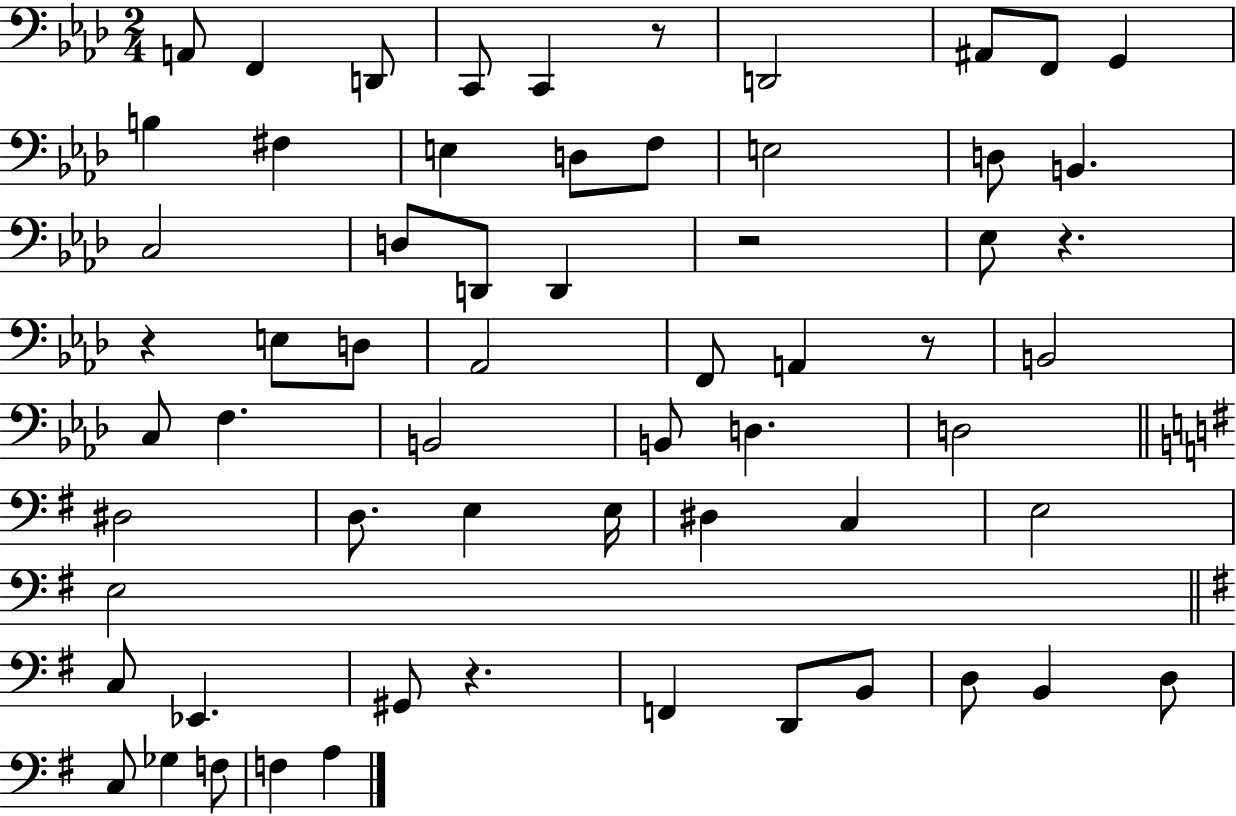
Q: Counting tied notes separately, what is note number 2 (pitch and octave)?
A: F2